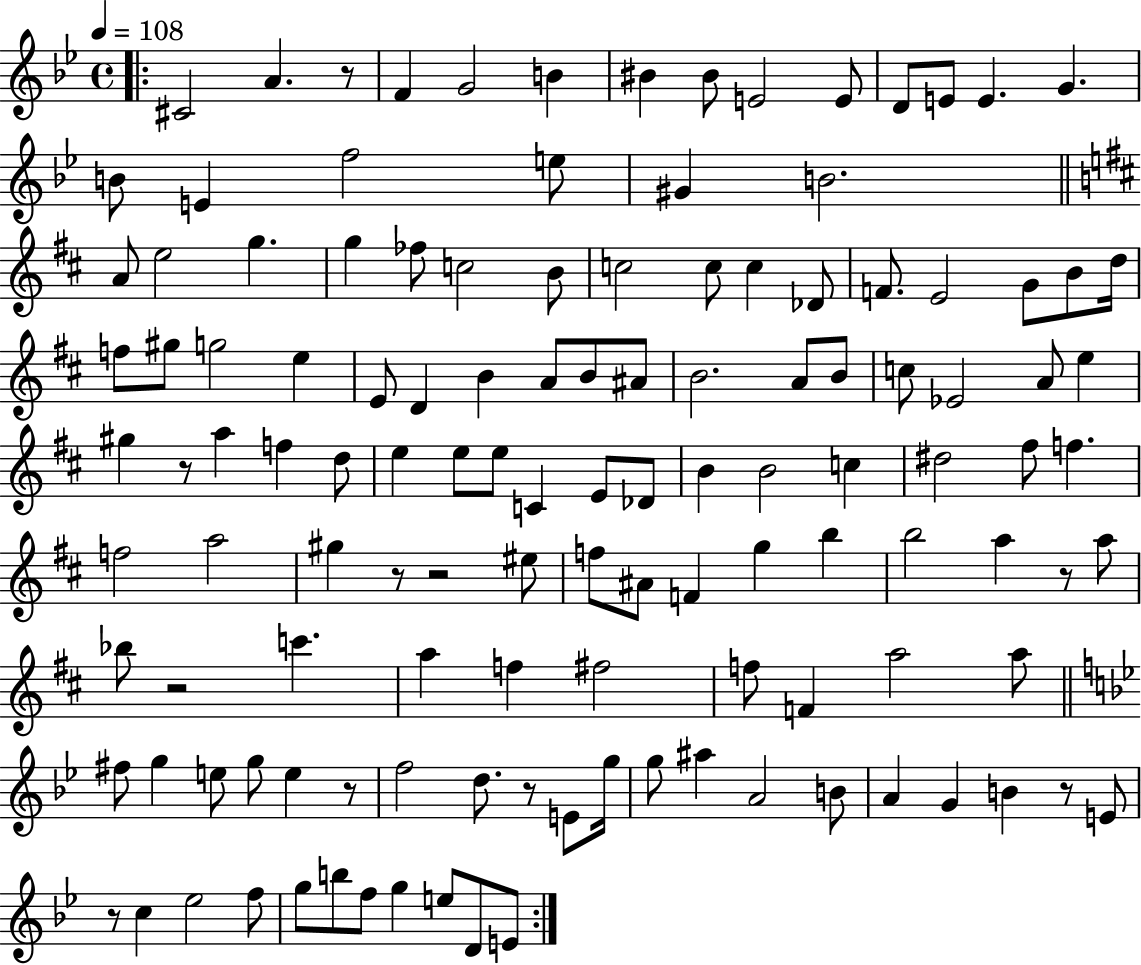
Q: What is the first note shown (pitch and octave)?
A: C#4